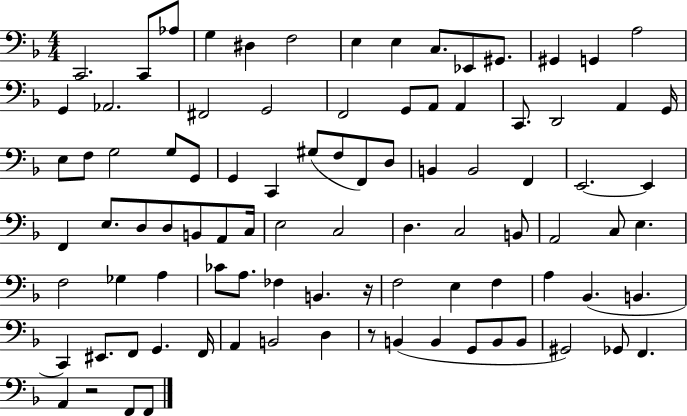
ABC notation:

X:1
T:
M:4/4
L:1/8
K:F clef=bass
C,,6 C,, _A, | G,2 ^D,2 F,4 | E,2 E,2 C,3/2 _E,, ^G,,3/2 | ^G,,2 =G,,2 A,4 |
G,,2 _A,,6 | ^F,,4 G,,4 | F,,4 G,, A,, A,,2 | C,,3/2 D,,4 A,,2 G,,/2 |
E, F, G,4 G, G,, | G,,2 C,,2 (^G, F, F,,) D, | =B,,2 =B,,4 F,,2 | E,,6- E,,2 |
F,,2 E,3/2 D, D, =B,, A,, C,/2 | E,4 C,4 | D,3 C,4 =B,, | A,,4 C, E,3 |
F,4 _G,2 A,2 | _C A,3/2 _F,2 =B,,3 z/2 | F,4 E,2 F,2 | A,2 (B,,3 =B,,3 |
C,,2) ^E,,3/2 F,, G,,3 F,,/2 | A,,2 =B,,4 D,2 | z (=B,,2 =B,,2 G,, =B,, =B,, | ^G,,4) _G,, F,,3 |
A,,2 z4 F,, F,, |]